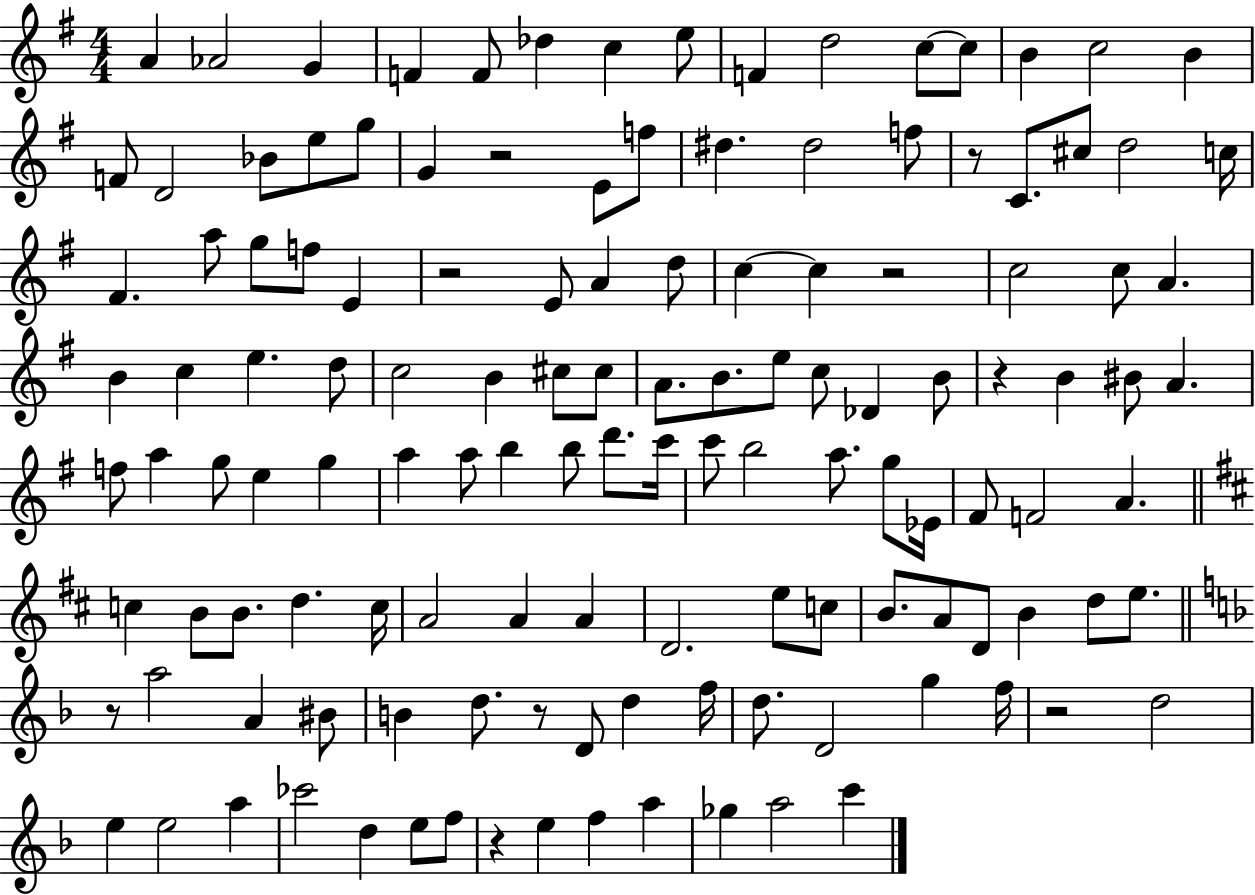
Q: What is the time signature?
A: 4/4